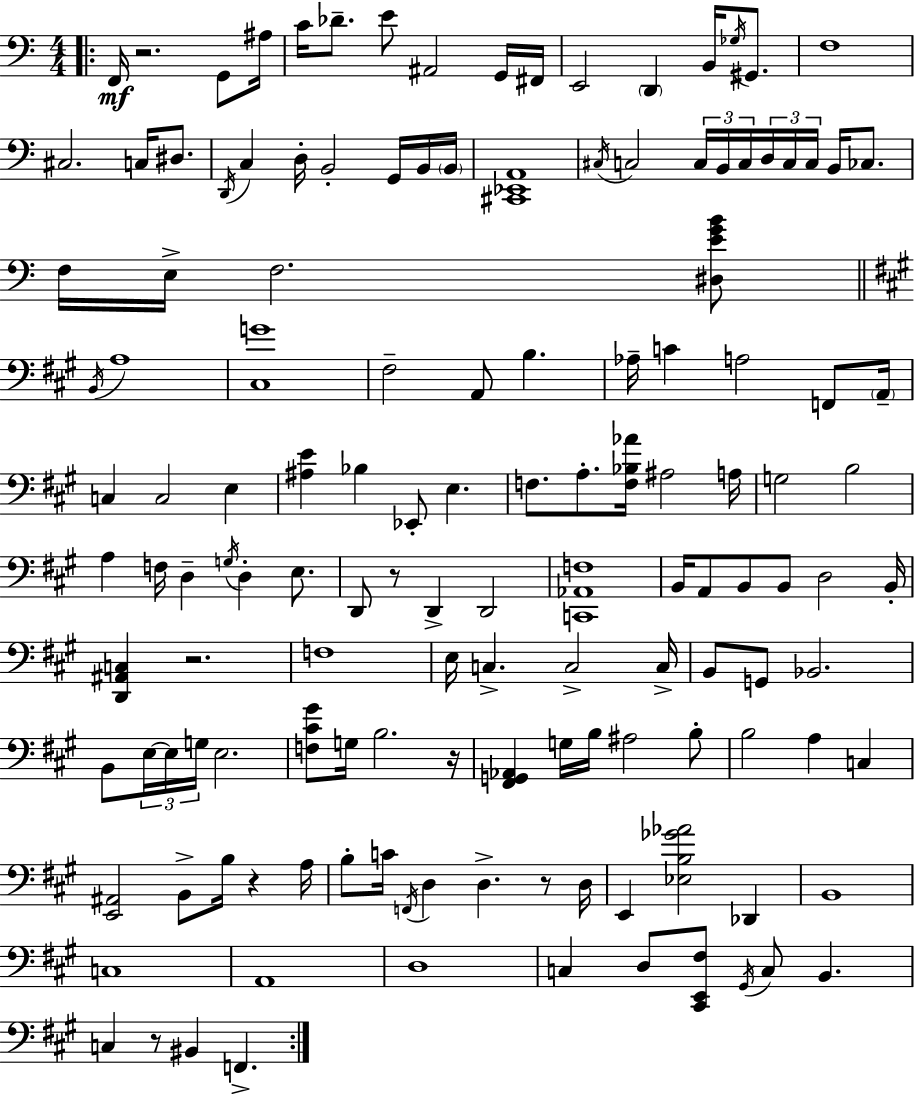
X:1
T:
M:4/4
L:1/8
K:Am clef=bass
|: !mf!F,,/2 z6 G,, ^A,/2 | C/2 !tenuto!_D3/2 E ^A,,4 G,,/2 ^F,,/2 | E,,4 D,,2 B,,/2 {/_G,/2} ^G,,3/2 | F,8 |
^C,6 =C,/2 ^D,3/2 | {/D,,/2} C,2 .D,/2 .B,,4 G,,/2 B,,/2 B,,/2 | [^C,,_E,,A,,]8 | {/^C,/2} =C,4 (3=C,/2 B,,/2 =C,/2 (3D,/2 =C,/2 =C,/2 B,,/2 _C,3/2 |
F,/2 !accent!E,/2 F,6 [^D,EGB] ||
K:A clef=bass
{/B,,/2} A,8 | [C,=G]8 | !tenuto!F,4 A,, B,3 | !tenuto!_A,/2 =C2 =A,4 =F,, !tenuto!=A,,/2 |
=C,2 =C,4 E,2 | [^A,E]2 _B,2 ._E,, =E,3 | =F,3/2 .A,3/2 [=F,_B,_A]/2 ^A,4 =A,/2 | =G,4 B,4 |
A,2 =F,/2 !tenuto!D,2 {/=G,/2} .D,2 E,3/2 | D,, z !accent!D,,2 D,,4 | [=C,,_A,,=F,]8 | B,,/2 A,, B,, B,, D,4 .B,,/2 |
[D,,^A,,=C,]2 z6 | =F,8 | E,/2 !accent!=C,3 !accent!=C,4 !accent!=C,/2 | B,, =G,, _B,,6 |
B,, (3E,/2- E,/2 =G,/2 E,6 | [=F,CG] =G,/2 B,6 z/2 | [F,,=G,,_A,,]2 =G,/2 B,/2 ^A,4 .B, | B,4 A,2 =C,2 |
[E,,^A,,]4 !accent!B,, B,/2 z2 =A,/2 | .B, =C/2 {/=F,,/2} D,2 !accent!D,3 z D,/2 | E,,2 [_E,B,_G_A]4 _D,,2 | B,,8 |
=C,8 | A,,8 | D,8 | =C,2 D, [^C,,E,,F,] {/G,,/2} =C, B,,3 |
=C,2 z ^B,,2 !accent!=F,,3 :|